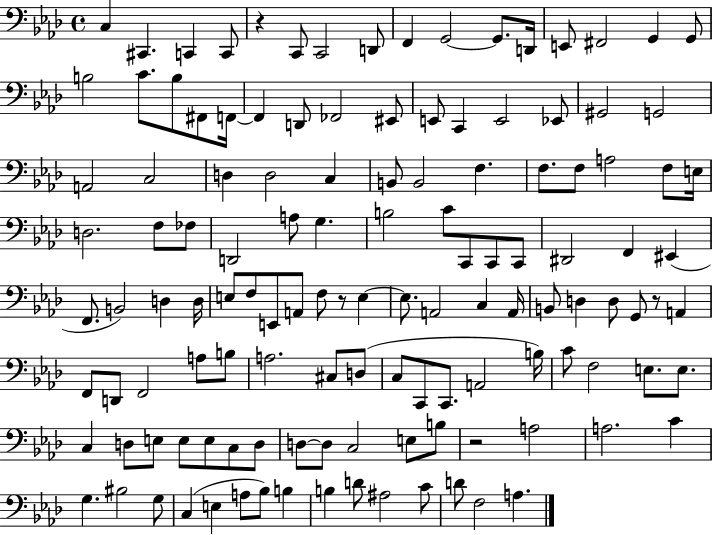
C3/q C#2/q. C2/q C2/e R/q C2/e C2/h D2/e F2/q G2/h G2/e. D2/s E2/e F#2/h G2/q G2/e B3/h C4/e. B3/e F#2/e F2/s F2/q D2/e Fb2/h E#2/e E2/e C2/q E2/h Eb2/e G#2/h G2/h A2/h C3/h D3/q D3/h C3/q B2/e B2/h F3/q. F3/e. F3/e A3/h F3/e E3/s D3/h. F3/e Fb3/e D2/h A3/e G3/q. B3/h C4/e C2/e C2/e C2/e D#2/h F2/q E#2/q F2/e. B2/h D3/q D3/s E3/e F3/e E2/e A2/e F3/e R/e E3/q E3/e. A2/h C3/q A2/s B2/e D3/q D3/e G2/e R/e A2/q F2/e D2/e F2/h A3/e B3/e A3/h. C#3/e D3/e C3/e C2/e C2/e. A2/h B3/s C4/e F3/h E3/e. E3/e. C3/q D3/e E3/e E3/e E3/e C3/e D3/e D3/e D3/e C3/h E3/e B3/e R/h A3/h A3/h. C4/q G3/q. B#3/h G3/e C3/q E3/q A3/e Bb3/e B3/q B3/q D4/e A#3/h C4/e D4/e F3/h A3/q.